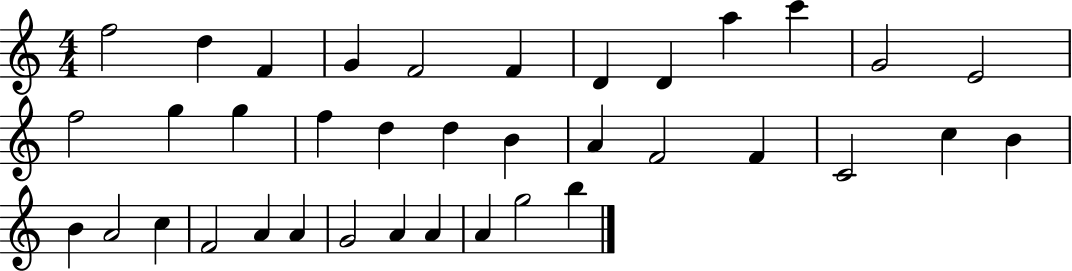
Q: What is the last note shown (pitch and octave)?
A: B5